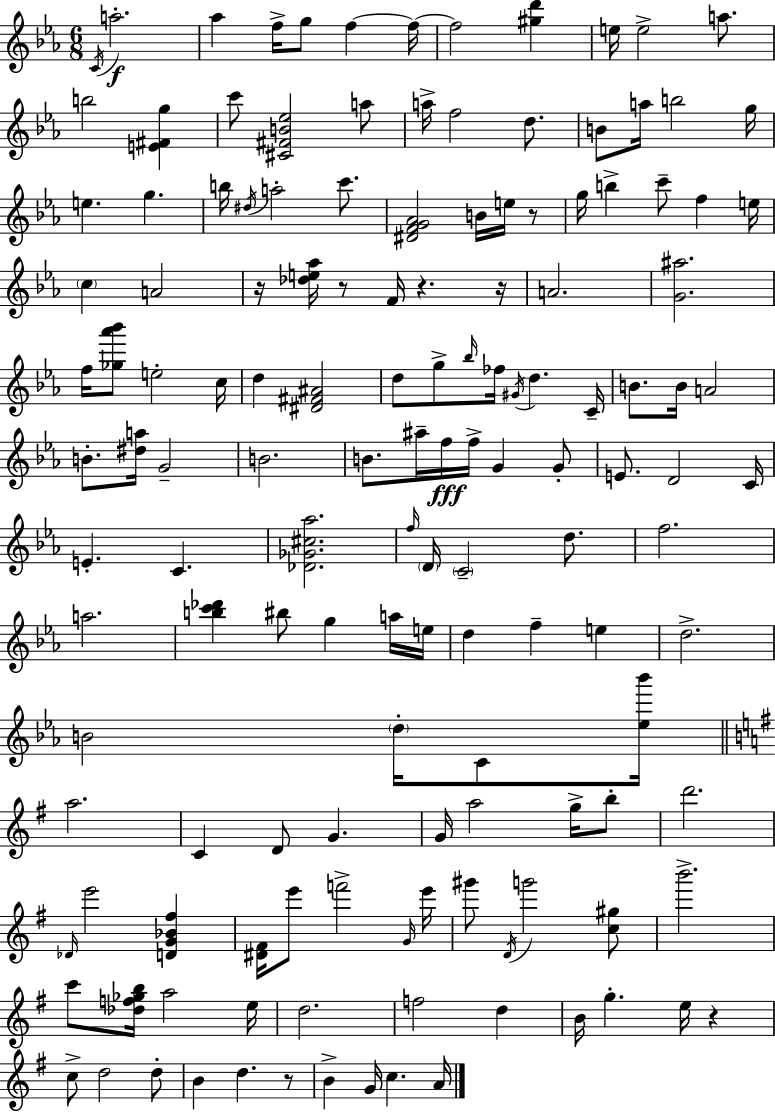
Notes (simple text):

{C4/s} A5/h. Ab5/q F5/s G5/e F5/q F5/s F5/h [G#5,D6]/q E5/s E5/h A5/e. B5/h [E4,F#4,G5]/q C6/e [C#4,F#4,B4,Eb5]/h A5/e A5/s F5/h D5/e. B4/e A5/s B5/h G5/s E5/q. G5/q. B5/s {D#5/s} A5/h C6/e. [D#4,F4,G4,Ab4]/h B4/s E5/s R/e G5/s B5/q C6/e F5/q E5/s C5/q A4/h R/s [Db5,E5,Ab5]/s R/e F4/s R/q. R/s A4/h. [G4,A#5]/h. F5/s [Gb5,Ab6,Bb6]/e E5/h C5/s D5/q [D#4,F#4,A#4]/h D5/e G5/e {Bb5/s} Fb5/s {G#4/s} D5/q. C4/s B4/e. B4/s A4/h B4/e. [D#5,A5]/s G4/h B4/h. B4/e. A#5/s F5/s F5/s G4/q G4/e E4/e. D4/h C4/s E4/q. C4/q. [Db4,Gb4,C#5,Ab5]/h. {F5/s} D4/s C4/h D5/e. F5/h. A5/h. [B5,C6,Db6]/q B#5/e G5/q A5/s E5/s D5/q F5/q E5/q D5/h. B4/h D5/s C4/e [Eb5,Bb6]/s A5/h. C4/q D4/e G4/q. G4/s A5/h G5/s B5/e D6/h. {Db4/s} E6/h [D4,G4,Bb4,F#5]/q [D#4,F#4]/s E6/e F6/h {G4/s} E6/s G#6/e {D4/s} G6/h [C5,G#5]/e B6/h. C6/e [Db5,F5,Gb5,B5]/s A5/h E5/s D5/h. F5/h D5/q B4/s G5/q. E5/s R/q C5/e D5/h D5/e B4/q D5/q. R/e B4/q G4/s C5/q. A4/s